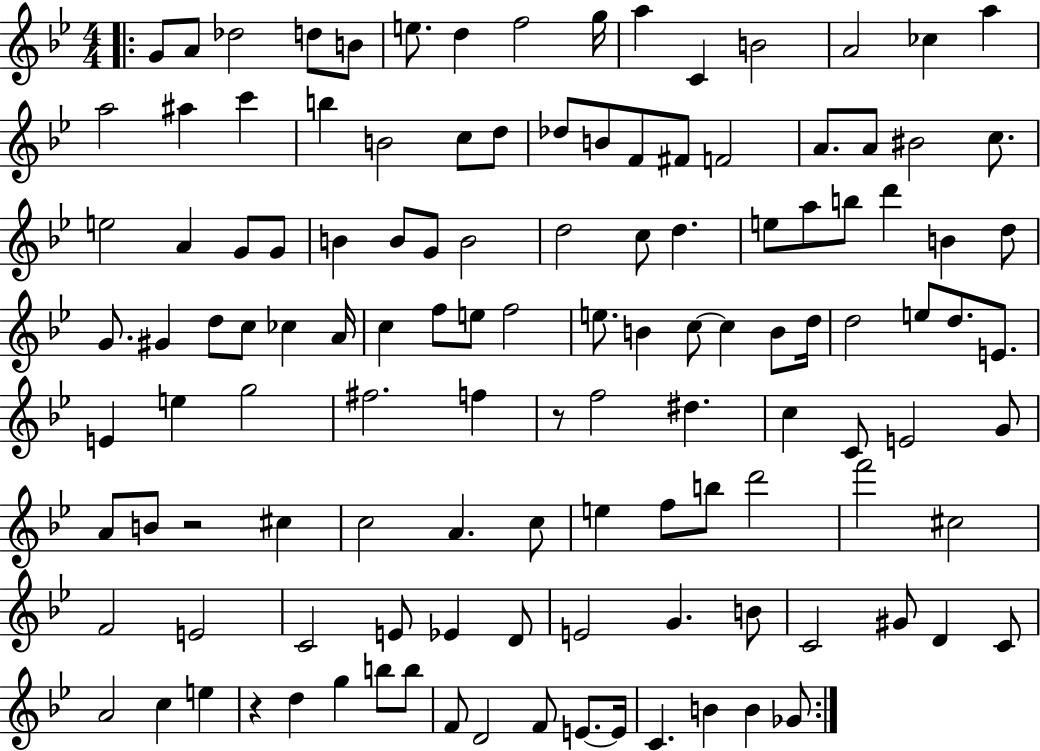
G4/e A4/e Db5/h D5/e B4/e E5/e. D5/q F5/h G5/s A5/q C4/q B4/h A4/h Cb5/q A5/q A5/h A#5/q C6/q B5/q B4/h C5/e D5/e Db5/e B4/e F4/e F#4/e F4/h A4/e. A4/e B#4/h C5/e. E5/h A4/q G4/e G4/e B4/q B4/e G4/e B4/h D5/h C5/e D5/q. E5/e A5/e B5/e D6/q B4/q D5/e G4/e. G#4/q D5/e C5/e Cb5/q A4/s C5/q F5/e E5/e F5/h E5/e. B4/q C5/e C5/q B4/e D5/s D5/h E5/e D5/e. E4/e. E4/q E5/q G5/h F#5/h. F5/q R/e F5/h D#5/q. C5/q C4/e E4/h G4/e A4/e B4/e R/h C#5/q C5/h A4/q. C5/e E5/q F5/e B5/e D6/h F6/h C#5/h F4/h E4/h C4/h E4/e Eb4/q D4/e E4/h G4/q. B4/e C4/h G#4/e D4/q C4/e A4/h C5/q E5/q R/q D5/q G5/q B5/e B5/e F4/e D4/h F4/e E4/e. E4/s C4/q. B4/q B4/q Gb4/e